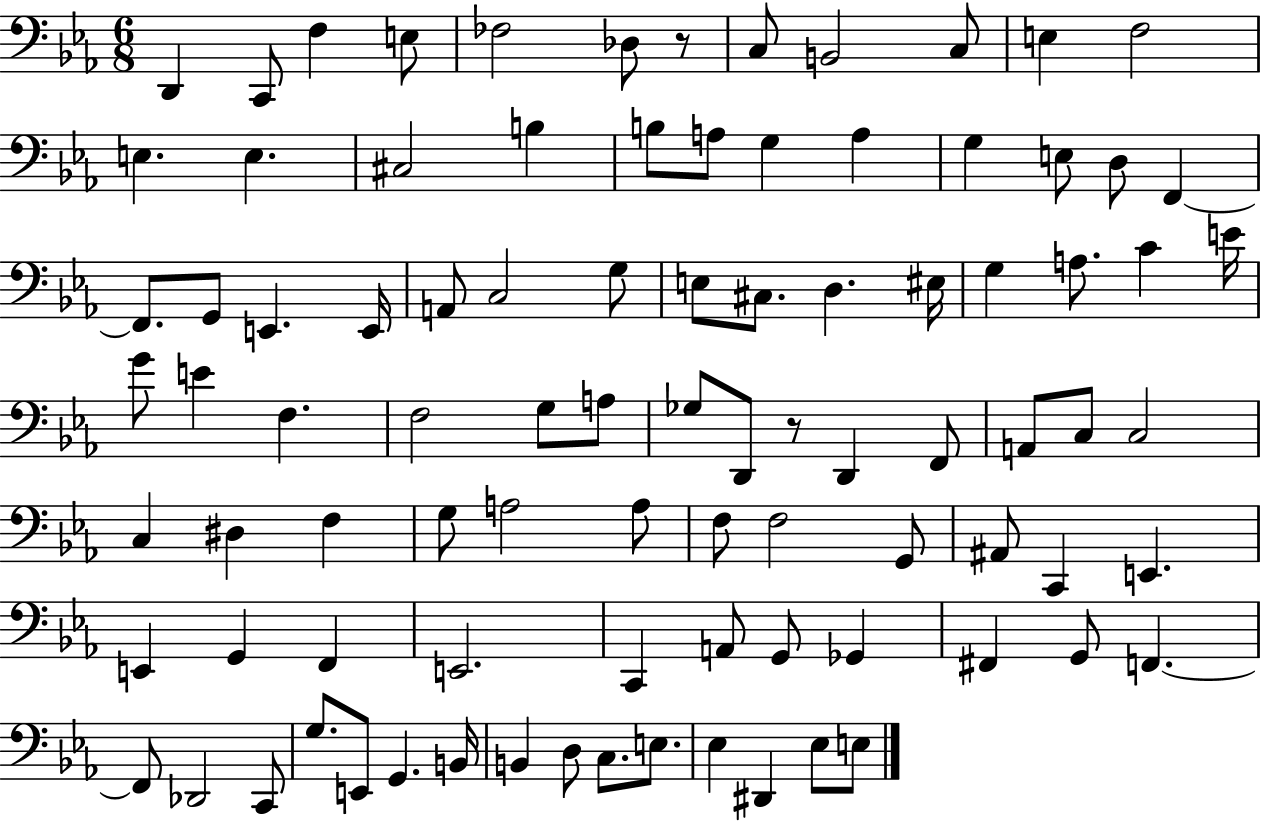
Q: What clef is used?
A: bass